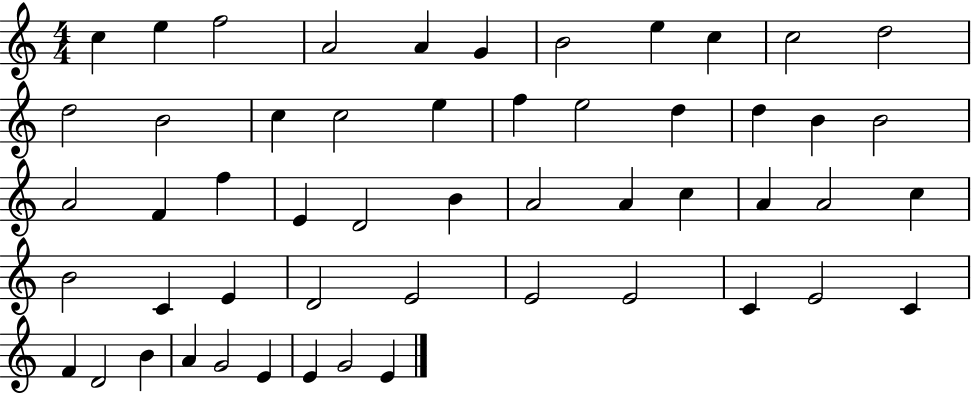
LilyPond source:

{
  \clef treble
  \numericTimeSignature
  \time 4/4
  \key c \major
  c''4 e''4 f''2 | a'2 a'4 g'4 | b'2 e''4 c''4 | c''2 d''2 | \break d''2 b'2 | c''4 c''2 e''4 | f''4 e''2 d''4 | d''4 b'4 b'2 | \break a'2 f'4 f''4 | e'4 d'2 b'4 | a'2 a'4 c''4 | a'4 a'2 c''4 | \break b'2 c'4 e'4 | d'2 e'2 | e'2 e'2 | c'4 e'2 c'4 | \break f'4 d'2 b'4 | a'4 g'2 e'4 | e'4 g'2 e'4 | \bar "|."
}